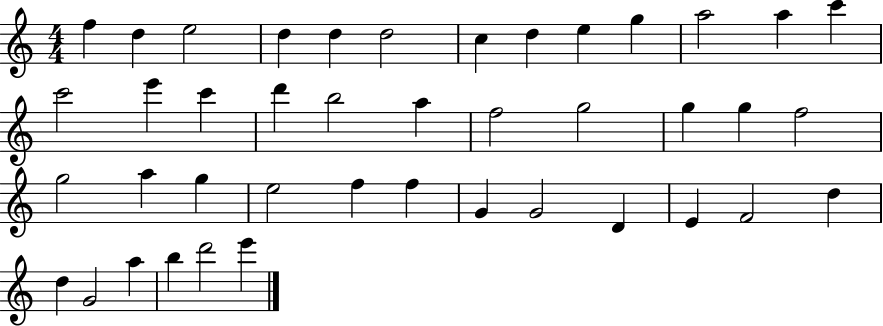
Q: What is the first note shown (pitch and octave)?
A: F5